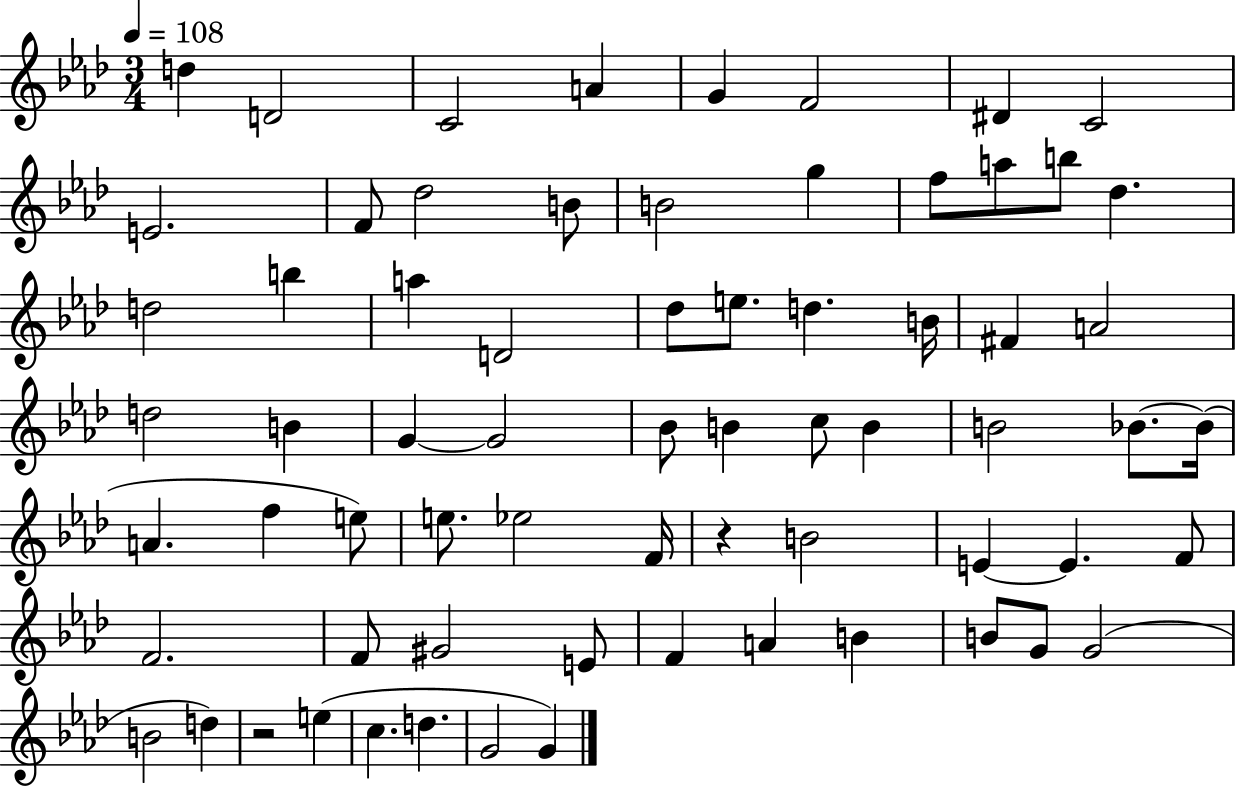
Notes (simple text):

D5/q D4/h C4/h A4/q G4/q F4/h D#4/q C4/h E4/h. F4/e Db5/h B4/e B4/h G5/q F5/e A5/e B5/e Db5/q. D5/h B5/q A5/q D4/h Db5/e E5/e. D5/q. B4/s F#4/q A4/h D5/h B4/q G4/q G4/h Bb4/e B4/q C5/e B4/q B4/h Bb4/e. Bb4/s A4/q. F5/q E5/e E5/e. Eb5/h F4/s R/q B4/h E4/q E4/q. F4/e F4/h. F4/e G#4/h E4/e F4/q A4/q B4/q B4/e G4/e G4/h B4/h D5/q R/h E5/q C5/q. D5/q. G4/h G4/q